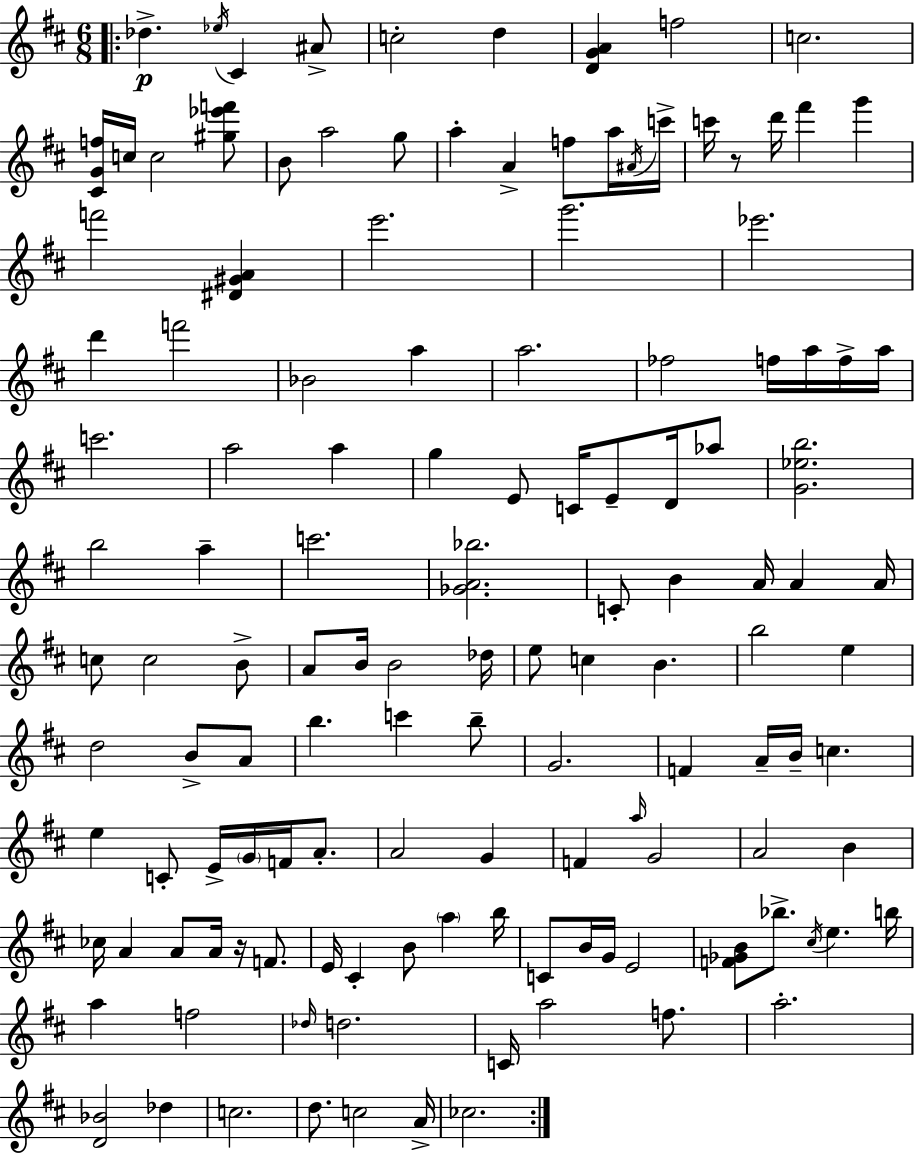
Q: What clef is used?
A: treble